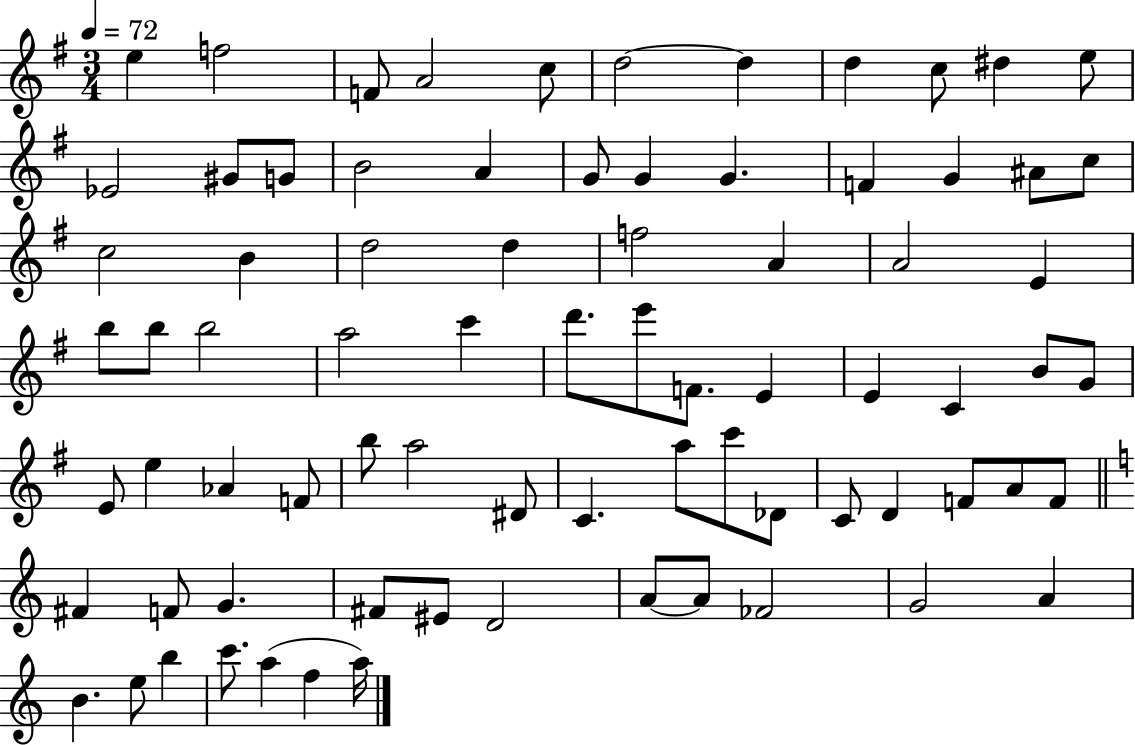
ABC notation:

X:1
T:
M:3/4
L:1/8
Q:1/4=72
K:G
e2 =f4 | =F A4 c | d4- d2 | d2 c ^d2 e |
_E4 ^G =G | B4 A2 | G G2 G3 | =F2 G2 ^A c |
c4 B2 | d4 d2 | =f4 A2 | A4 E2 |
b b b4 | a4 c'2 | d'3/2 e' =F3/2 E2 | E2 C2 B G |
E e2 _A2 =F | b a4 ^D | C3 a c' _D | C D2 =F A =F ||
K:C
^F2 =F G3 | ^F ^E D4 | A- A _F4 | G4 A2 |
B3 e b2 | c'3/2 (a2 f2 a/2) |]